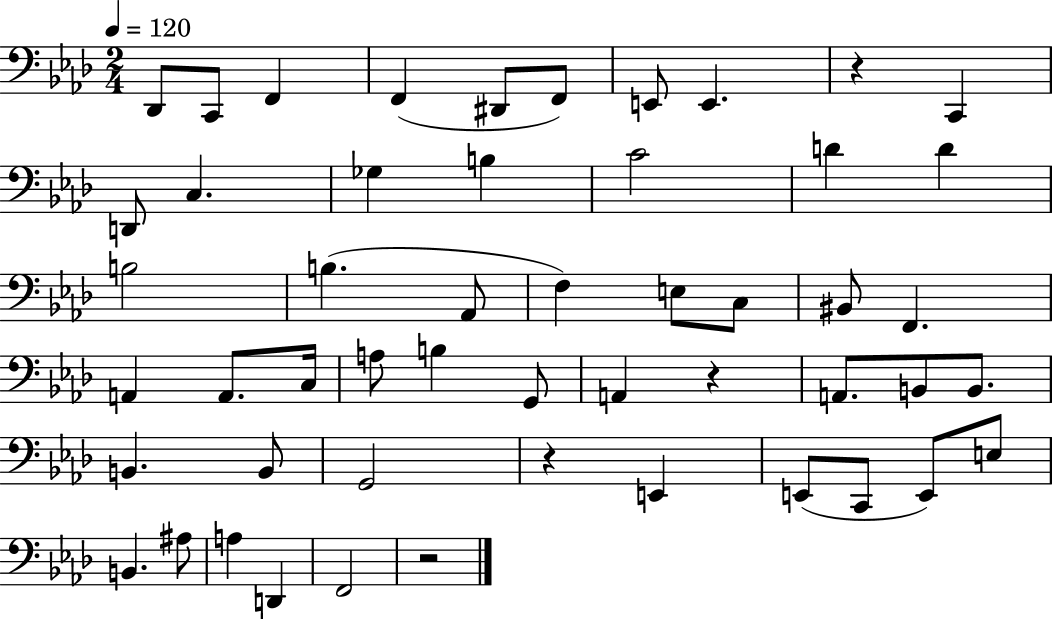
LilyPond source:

{
  \clef bass
  \numericTimeSignature
  \time 2/4
  \key aes \major
  \tempo 4 = 120
  des,8 c,8 f,4 | f,4( dis,8 f,8) | e,8 e,4. | r4 c,4 | \break d,8 c4. | ges4 b4 | c'2 | d'4 d'4 | \break b2 | b4.( aes,8 | f4) e8 c8 | bis,8 f,4. | \break a,4 a,8. c16 | a8 b4 g,8 | a,4 r4 | a,8. b,8 b,8. | \break b,4. b,8 | g,2 | r4 e,4 | e,8( c,8 e,8) e8 | \break b,4. ais8 | a4 d,4 | f,2 | r2 | \break \bar "|."
}